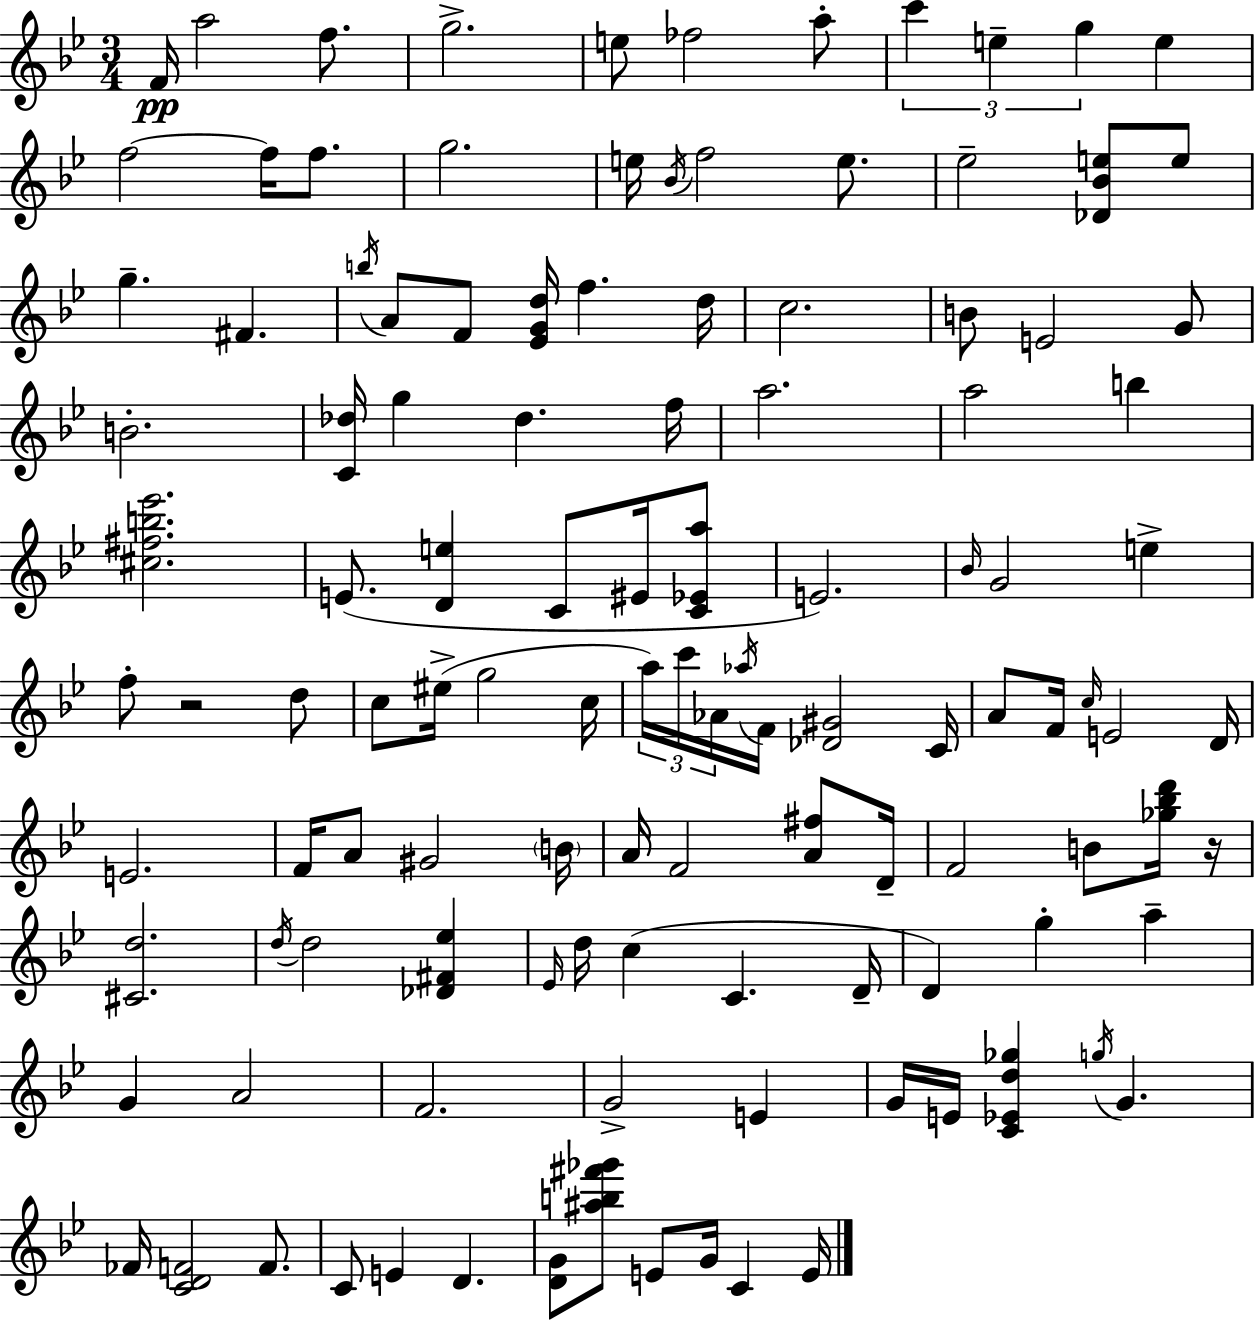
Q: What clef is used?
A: treble